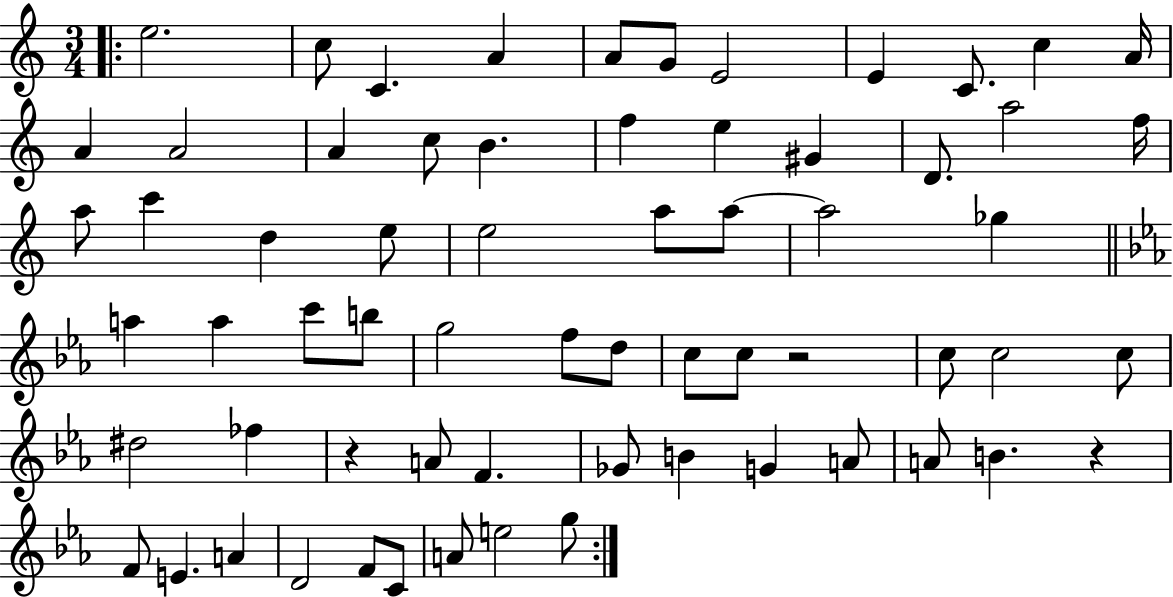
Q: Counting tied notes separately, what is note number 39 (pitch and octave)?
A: C5